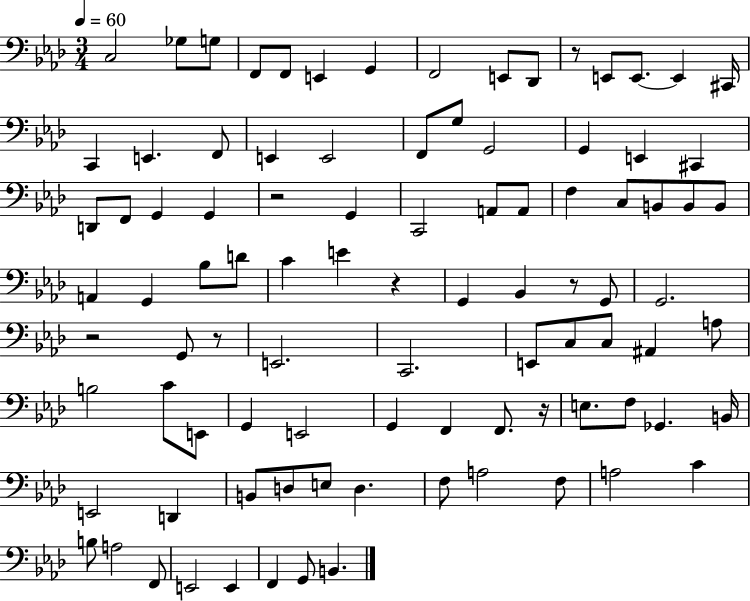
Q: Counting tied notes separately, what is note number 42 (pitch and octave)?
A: D4